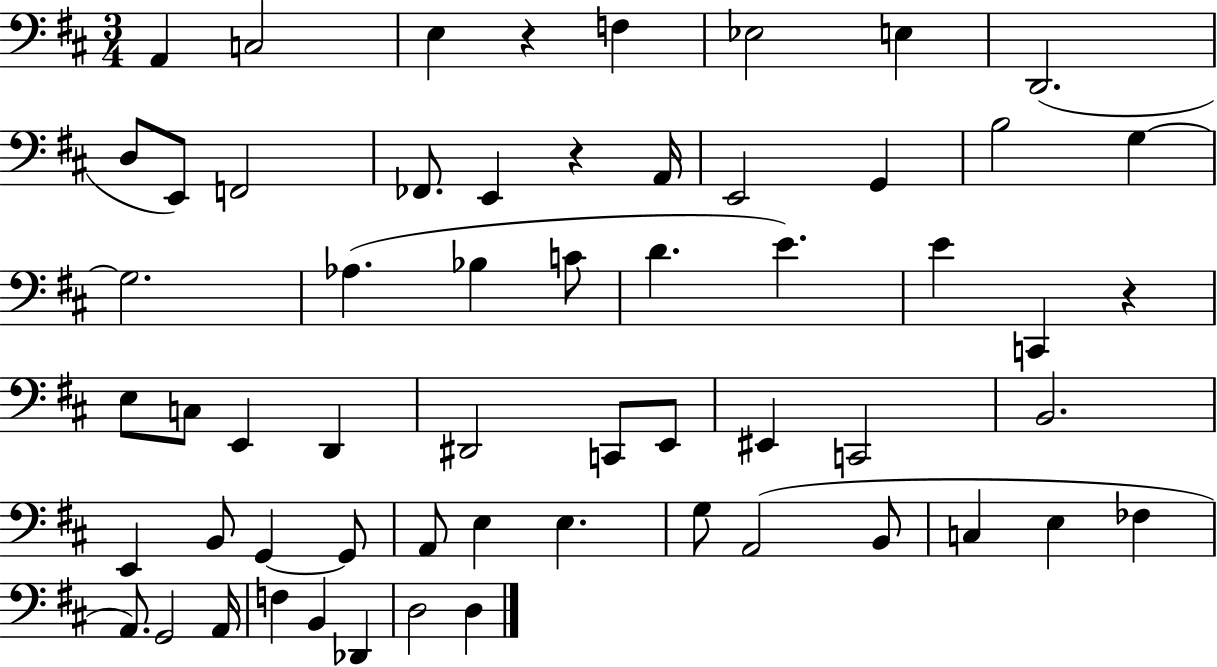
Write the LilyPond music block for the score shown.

{
  \clef bass
  \numericTimeSignature
  \time 3/4
  \key d \major
  a,4 c2 | e4 r4 f4 | ees2 e4 | d,2.( | \break d8 e,8) f,2 | fes,8. e,4 r4 a,16 | e,2 g,4 | b2 g4~ | \break g2. | aes4.( bes4 c'8 | d'4. e'4.) | e'4 c,4 r4 | \break e8 c8 e,4 d,4 | dis,2 c,8 e,8 | eis,4 c,2 | b,2. | \break e,4 b,8 g,4~ g,8 | a,8 e4 e4. | g8 a,2( b,8 | c4 e4 fes4 | \break a,8.) g,2 a,16 | f4 b,4 des,4 | d2 d4 | \bar "|."
}